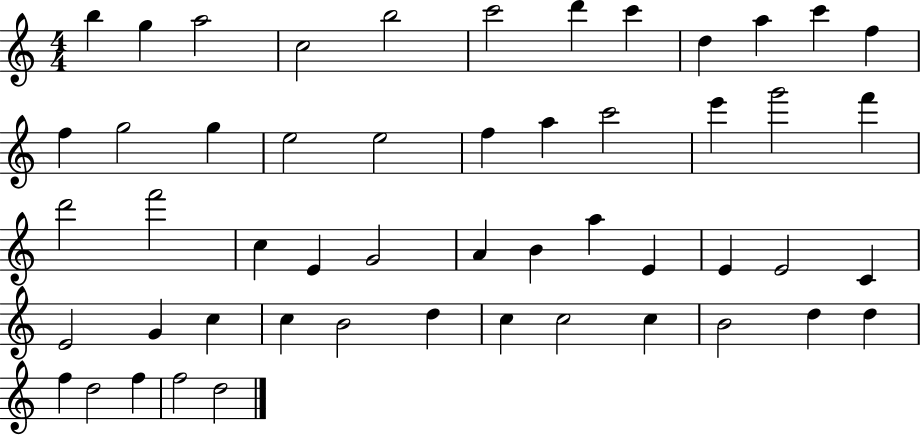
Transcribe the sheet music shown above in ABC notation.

X:1
T:
M:4/4
L:1/8
K:C
b2 g2 a4 | c4 b4 | c'4 d'2 c'2 | d2 a2 c'2 f2 |
f2 g4 g2 | e4 e4 | f2 a2 c'4 | e'2 g'4 f'2 |
d'4 f'4 | c2 E2 G4 | A2 B2 a2 E2 | E2 E4 C2 |
E4 G2 c2 | c2 B4 d2 | c2 c4 c2 | B4 d2 d2 |
f2 d4 f2 | f4 d4 |]